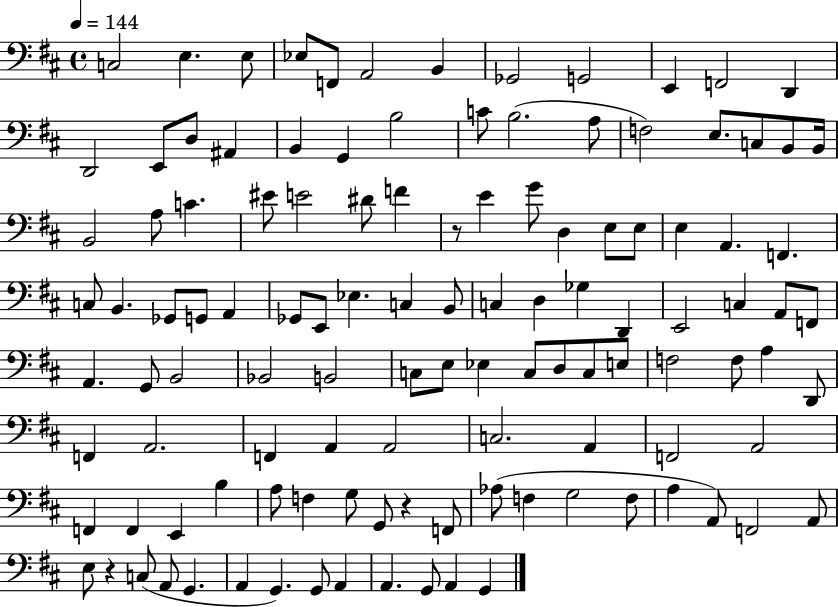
X:1
T:
M:C
L:1/8
Q:1/4=144
K:D clef=bass
=C,4 E,3 E, | _E, =F,, A,,4 B,,2 | _G,,4 =G,,4 | E,,2 =F,,4 D,,2 |
D,,4 E,, D, ^A,,2 | B,,2 G,,2 B,4 | =C (B,6 A, | =F,4) E,3/2 =C, B,, B,,/2 |
B,,4 A, =C3 | ^E =E4 ^D =F2 | z E2 G D,2 E, E, | E,2 A,,3 =F,,3 |
=C, B,,3 _G,, =G,, A,,2 | _G,, E,, _E,3 =C,2 B,, | =C,2 D,2 _G,2 D,,2 | E,,4 =C,2 A,, =F,, |
A,,3 G,, B,,4 | _B,,4 =B,,4 | =C, E, _E,2 =C, D, =C, =E, | =F,4 =F, A,2 D,, |
=F,,2 A,,6 | =F,,2 A,,2 A,,4 | =C,6 A,,2 | =F,,4 A,,4 |
=F,,2 =F,,2 E,,2 B,2 | A, =F,2 G, G,, z2 =F,, | (_A, =F,2 G,4 =F, | A,2 A,,) =F,,4 A,, |
E, z2 (=C, A,, G,,3 | A,,2 G,,3) G,, A,,2 | A,,3 G,, A,,2 G,,2 |]